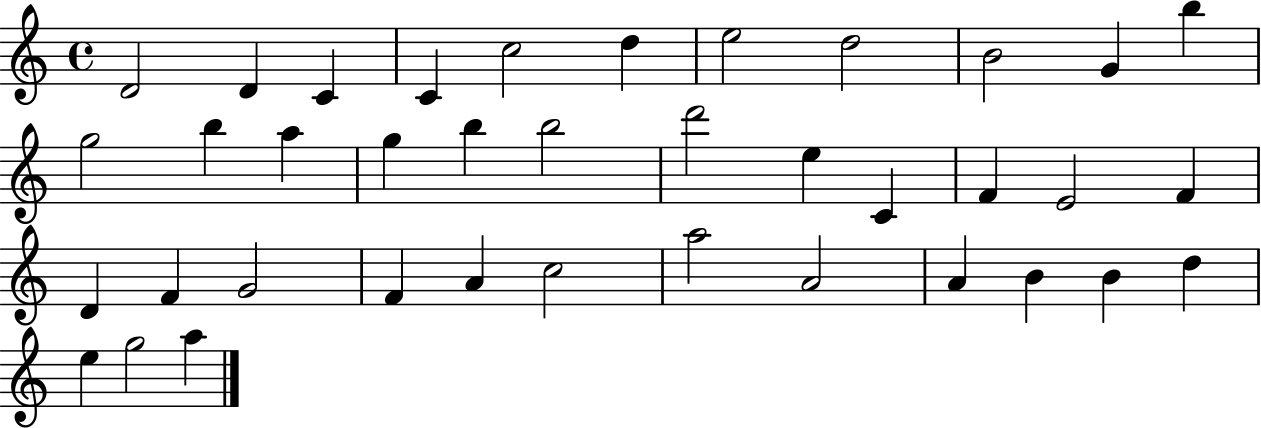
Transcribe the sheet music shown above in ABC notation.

X:1
T:
M:C
L:1/8
K:C
D4 D2 C2 | C2 c4 d2 | e4 d4 | B4 G2 b2 |
g4 b2 a2 | g2 b2 b4 | d'4 e2 C2 | F2 E4 F2 |
D2 F2 G4 | F2 A2 c4 | a4 A4 | A2 B2 B2 d2 |
e2 g4 a2 |]